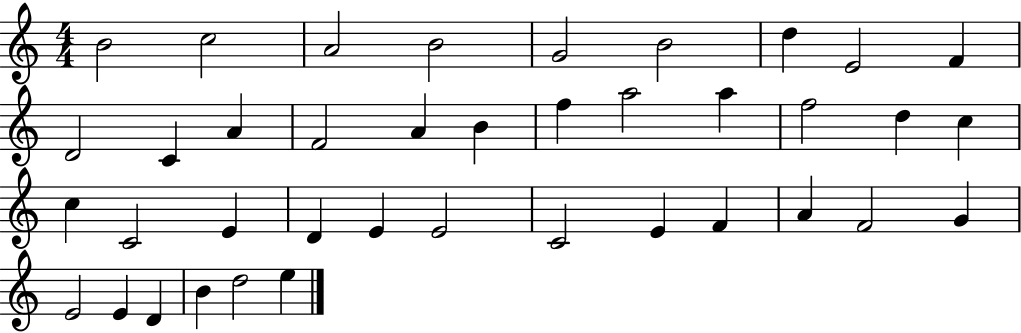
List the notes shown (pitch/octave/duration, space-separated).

B4/h C5/h A4/h B4/h G4/h B4/h D5/q E4/h F4/q D4/h C4/q A4/q F4/h A4/q B4/q F5/q A5/h A5/q F5/h D5/q C5/q C5/q C4/h E4/q D4/q E4/q E4/h C4/h E4/q F4/q A4/q F4/h G4/q E4/h E4/q D4/q B4/q D5/h E5/q